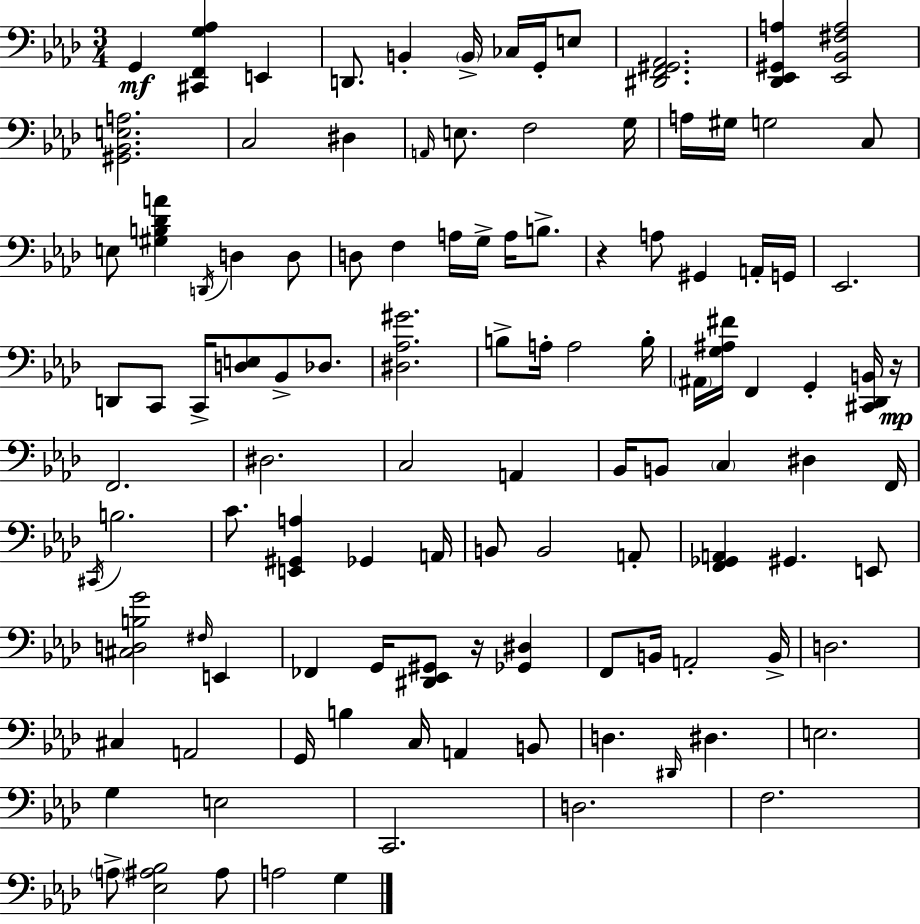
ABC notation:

X:1
T:
M:3/4
L:1/8
K:Fm clef=bass
!mf!G,,2 [^C,,F,,G,A,]2 =E,,2 | =D,,3/2 .=B,,2 !accent!=B,,/2 _C,/2 .G,,/2 =E, | [^D,,F,,^G,,A,,]6 | [D,,E,,^G,,=A,]2 [E,,B,,^F,=A,]4 |
[^G,,B,,=E,=A,]6 | C,4 ^D,2 | {=A,,/2} =E,3/2 F,4 G,/2 | =A,/2 ^G,/2 =G,4 C, |
=E, [^G,=B,D=A]2 {/=D,,/2} =D,2 =D, | =D, F,2 =A,/2 !accent!G,/2 =A,/2 !accent!=B,3/2 | z2 =A, ^G,,2 .=A,,/2 =G,,/2 | E,,6 |
=D,, C,, !accent!C,,/2 [=D,=E,] !accent!B,, _D,3/2 | [^D,A,^G]6 | !accent!=B, .=A,/2 =A,4 .=B,/2 | ^A,,/2 [G,^A,^F]/2 =F,,2 .G,,2 [^C,,D,,=B,,]/2 !mp!z/2 |
F,,6 | ^D,6 | C,4 =A,,2 | B,,/2 =B,, C,2 ^D,2 F,,/2 |
{/^C,,/2} =B,6 | C3/2 [=E,,^G,,=A,]2 _G,,2 =A,,/2 | =B,, =B,,4 .=A,, | [F,,_G,,=A,,]2 ^G,,3 =E,, |
[^C,=D,=B,G]4 {^F,/2} =E,,2 | _F,,2 G,,/2 [^D,,E,,^G,,] z/2 [_G,,^D,]2 | F,, =B,,/2 .=A,,4 !accent!=B,,/2 | =D,6 |
^C,2 =A,,4 | G,,/2 =B,2 C,/2 =A,,2 =B,, | =D,3 {^D,,/2} ^D,3 | =E,6 |
G,2 =E,4 | C,,6 | =D,6 | F,6 |
!accent!=A, [E,^A,B,]4 ^A, | =A,4 G,2 |]